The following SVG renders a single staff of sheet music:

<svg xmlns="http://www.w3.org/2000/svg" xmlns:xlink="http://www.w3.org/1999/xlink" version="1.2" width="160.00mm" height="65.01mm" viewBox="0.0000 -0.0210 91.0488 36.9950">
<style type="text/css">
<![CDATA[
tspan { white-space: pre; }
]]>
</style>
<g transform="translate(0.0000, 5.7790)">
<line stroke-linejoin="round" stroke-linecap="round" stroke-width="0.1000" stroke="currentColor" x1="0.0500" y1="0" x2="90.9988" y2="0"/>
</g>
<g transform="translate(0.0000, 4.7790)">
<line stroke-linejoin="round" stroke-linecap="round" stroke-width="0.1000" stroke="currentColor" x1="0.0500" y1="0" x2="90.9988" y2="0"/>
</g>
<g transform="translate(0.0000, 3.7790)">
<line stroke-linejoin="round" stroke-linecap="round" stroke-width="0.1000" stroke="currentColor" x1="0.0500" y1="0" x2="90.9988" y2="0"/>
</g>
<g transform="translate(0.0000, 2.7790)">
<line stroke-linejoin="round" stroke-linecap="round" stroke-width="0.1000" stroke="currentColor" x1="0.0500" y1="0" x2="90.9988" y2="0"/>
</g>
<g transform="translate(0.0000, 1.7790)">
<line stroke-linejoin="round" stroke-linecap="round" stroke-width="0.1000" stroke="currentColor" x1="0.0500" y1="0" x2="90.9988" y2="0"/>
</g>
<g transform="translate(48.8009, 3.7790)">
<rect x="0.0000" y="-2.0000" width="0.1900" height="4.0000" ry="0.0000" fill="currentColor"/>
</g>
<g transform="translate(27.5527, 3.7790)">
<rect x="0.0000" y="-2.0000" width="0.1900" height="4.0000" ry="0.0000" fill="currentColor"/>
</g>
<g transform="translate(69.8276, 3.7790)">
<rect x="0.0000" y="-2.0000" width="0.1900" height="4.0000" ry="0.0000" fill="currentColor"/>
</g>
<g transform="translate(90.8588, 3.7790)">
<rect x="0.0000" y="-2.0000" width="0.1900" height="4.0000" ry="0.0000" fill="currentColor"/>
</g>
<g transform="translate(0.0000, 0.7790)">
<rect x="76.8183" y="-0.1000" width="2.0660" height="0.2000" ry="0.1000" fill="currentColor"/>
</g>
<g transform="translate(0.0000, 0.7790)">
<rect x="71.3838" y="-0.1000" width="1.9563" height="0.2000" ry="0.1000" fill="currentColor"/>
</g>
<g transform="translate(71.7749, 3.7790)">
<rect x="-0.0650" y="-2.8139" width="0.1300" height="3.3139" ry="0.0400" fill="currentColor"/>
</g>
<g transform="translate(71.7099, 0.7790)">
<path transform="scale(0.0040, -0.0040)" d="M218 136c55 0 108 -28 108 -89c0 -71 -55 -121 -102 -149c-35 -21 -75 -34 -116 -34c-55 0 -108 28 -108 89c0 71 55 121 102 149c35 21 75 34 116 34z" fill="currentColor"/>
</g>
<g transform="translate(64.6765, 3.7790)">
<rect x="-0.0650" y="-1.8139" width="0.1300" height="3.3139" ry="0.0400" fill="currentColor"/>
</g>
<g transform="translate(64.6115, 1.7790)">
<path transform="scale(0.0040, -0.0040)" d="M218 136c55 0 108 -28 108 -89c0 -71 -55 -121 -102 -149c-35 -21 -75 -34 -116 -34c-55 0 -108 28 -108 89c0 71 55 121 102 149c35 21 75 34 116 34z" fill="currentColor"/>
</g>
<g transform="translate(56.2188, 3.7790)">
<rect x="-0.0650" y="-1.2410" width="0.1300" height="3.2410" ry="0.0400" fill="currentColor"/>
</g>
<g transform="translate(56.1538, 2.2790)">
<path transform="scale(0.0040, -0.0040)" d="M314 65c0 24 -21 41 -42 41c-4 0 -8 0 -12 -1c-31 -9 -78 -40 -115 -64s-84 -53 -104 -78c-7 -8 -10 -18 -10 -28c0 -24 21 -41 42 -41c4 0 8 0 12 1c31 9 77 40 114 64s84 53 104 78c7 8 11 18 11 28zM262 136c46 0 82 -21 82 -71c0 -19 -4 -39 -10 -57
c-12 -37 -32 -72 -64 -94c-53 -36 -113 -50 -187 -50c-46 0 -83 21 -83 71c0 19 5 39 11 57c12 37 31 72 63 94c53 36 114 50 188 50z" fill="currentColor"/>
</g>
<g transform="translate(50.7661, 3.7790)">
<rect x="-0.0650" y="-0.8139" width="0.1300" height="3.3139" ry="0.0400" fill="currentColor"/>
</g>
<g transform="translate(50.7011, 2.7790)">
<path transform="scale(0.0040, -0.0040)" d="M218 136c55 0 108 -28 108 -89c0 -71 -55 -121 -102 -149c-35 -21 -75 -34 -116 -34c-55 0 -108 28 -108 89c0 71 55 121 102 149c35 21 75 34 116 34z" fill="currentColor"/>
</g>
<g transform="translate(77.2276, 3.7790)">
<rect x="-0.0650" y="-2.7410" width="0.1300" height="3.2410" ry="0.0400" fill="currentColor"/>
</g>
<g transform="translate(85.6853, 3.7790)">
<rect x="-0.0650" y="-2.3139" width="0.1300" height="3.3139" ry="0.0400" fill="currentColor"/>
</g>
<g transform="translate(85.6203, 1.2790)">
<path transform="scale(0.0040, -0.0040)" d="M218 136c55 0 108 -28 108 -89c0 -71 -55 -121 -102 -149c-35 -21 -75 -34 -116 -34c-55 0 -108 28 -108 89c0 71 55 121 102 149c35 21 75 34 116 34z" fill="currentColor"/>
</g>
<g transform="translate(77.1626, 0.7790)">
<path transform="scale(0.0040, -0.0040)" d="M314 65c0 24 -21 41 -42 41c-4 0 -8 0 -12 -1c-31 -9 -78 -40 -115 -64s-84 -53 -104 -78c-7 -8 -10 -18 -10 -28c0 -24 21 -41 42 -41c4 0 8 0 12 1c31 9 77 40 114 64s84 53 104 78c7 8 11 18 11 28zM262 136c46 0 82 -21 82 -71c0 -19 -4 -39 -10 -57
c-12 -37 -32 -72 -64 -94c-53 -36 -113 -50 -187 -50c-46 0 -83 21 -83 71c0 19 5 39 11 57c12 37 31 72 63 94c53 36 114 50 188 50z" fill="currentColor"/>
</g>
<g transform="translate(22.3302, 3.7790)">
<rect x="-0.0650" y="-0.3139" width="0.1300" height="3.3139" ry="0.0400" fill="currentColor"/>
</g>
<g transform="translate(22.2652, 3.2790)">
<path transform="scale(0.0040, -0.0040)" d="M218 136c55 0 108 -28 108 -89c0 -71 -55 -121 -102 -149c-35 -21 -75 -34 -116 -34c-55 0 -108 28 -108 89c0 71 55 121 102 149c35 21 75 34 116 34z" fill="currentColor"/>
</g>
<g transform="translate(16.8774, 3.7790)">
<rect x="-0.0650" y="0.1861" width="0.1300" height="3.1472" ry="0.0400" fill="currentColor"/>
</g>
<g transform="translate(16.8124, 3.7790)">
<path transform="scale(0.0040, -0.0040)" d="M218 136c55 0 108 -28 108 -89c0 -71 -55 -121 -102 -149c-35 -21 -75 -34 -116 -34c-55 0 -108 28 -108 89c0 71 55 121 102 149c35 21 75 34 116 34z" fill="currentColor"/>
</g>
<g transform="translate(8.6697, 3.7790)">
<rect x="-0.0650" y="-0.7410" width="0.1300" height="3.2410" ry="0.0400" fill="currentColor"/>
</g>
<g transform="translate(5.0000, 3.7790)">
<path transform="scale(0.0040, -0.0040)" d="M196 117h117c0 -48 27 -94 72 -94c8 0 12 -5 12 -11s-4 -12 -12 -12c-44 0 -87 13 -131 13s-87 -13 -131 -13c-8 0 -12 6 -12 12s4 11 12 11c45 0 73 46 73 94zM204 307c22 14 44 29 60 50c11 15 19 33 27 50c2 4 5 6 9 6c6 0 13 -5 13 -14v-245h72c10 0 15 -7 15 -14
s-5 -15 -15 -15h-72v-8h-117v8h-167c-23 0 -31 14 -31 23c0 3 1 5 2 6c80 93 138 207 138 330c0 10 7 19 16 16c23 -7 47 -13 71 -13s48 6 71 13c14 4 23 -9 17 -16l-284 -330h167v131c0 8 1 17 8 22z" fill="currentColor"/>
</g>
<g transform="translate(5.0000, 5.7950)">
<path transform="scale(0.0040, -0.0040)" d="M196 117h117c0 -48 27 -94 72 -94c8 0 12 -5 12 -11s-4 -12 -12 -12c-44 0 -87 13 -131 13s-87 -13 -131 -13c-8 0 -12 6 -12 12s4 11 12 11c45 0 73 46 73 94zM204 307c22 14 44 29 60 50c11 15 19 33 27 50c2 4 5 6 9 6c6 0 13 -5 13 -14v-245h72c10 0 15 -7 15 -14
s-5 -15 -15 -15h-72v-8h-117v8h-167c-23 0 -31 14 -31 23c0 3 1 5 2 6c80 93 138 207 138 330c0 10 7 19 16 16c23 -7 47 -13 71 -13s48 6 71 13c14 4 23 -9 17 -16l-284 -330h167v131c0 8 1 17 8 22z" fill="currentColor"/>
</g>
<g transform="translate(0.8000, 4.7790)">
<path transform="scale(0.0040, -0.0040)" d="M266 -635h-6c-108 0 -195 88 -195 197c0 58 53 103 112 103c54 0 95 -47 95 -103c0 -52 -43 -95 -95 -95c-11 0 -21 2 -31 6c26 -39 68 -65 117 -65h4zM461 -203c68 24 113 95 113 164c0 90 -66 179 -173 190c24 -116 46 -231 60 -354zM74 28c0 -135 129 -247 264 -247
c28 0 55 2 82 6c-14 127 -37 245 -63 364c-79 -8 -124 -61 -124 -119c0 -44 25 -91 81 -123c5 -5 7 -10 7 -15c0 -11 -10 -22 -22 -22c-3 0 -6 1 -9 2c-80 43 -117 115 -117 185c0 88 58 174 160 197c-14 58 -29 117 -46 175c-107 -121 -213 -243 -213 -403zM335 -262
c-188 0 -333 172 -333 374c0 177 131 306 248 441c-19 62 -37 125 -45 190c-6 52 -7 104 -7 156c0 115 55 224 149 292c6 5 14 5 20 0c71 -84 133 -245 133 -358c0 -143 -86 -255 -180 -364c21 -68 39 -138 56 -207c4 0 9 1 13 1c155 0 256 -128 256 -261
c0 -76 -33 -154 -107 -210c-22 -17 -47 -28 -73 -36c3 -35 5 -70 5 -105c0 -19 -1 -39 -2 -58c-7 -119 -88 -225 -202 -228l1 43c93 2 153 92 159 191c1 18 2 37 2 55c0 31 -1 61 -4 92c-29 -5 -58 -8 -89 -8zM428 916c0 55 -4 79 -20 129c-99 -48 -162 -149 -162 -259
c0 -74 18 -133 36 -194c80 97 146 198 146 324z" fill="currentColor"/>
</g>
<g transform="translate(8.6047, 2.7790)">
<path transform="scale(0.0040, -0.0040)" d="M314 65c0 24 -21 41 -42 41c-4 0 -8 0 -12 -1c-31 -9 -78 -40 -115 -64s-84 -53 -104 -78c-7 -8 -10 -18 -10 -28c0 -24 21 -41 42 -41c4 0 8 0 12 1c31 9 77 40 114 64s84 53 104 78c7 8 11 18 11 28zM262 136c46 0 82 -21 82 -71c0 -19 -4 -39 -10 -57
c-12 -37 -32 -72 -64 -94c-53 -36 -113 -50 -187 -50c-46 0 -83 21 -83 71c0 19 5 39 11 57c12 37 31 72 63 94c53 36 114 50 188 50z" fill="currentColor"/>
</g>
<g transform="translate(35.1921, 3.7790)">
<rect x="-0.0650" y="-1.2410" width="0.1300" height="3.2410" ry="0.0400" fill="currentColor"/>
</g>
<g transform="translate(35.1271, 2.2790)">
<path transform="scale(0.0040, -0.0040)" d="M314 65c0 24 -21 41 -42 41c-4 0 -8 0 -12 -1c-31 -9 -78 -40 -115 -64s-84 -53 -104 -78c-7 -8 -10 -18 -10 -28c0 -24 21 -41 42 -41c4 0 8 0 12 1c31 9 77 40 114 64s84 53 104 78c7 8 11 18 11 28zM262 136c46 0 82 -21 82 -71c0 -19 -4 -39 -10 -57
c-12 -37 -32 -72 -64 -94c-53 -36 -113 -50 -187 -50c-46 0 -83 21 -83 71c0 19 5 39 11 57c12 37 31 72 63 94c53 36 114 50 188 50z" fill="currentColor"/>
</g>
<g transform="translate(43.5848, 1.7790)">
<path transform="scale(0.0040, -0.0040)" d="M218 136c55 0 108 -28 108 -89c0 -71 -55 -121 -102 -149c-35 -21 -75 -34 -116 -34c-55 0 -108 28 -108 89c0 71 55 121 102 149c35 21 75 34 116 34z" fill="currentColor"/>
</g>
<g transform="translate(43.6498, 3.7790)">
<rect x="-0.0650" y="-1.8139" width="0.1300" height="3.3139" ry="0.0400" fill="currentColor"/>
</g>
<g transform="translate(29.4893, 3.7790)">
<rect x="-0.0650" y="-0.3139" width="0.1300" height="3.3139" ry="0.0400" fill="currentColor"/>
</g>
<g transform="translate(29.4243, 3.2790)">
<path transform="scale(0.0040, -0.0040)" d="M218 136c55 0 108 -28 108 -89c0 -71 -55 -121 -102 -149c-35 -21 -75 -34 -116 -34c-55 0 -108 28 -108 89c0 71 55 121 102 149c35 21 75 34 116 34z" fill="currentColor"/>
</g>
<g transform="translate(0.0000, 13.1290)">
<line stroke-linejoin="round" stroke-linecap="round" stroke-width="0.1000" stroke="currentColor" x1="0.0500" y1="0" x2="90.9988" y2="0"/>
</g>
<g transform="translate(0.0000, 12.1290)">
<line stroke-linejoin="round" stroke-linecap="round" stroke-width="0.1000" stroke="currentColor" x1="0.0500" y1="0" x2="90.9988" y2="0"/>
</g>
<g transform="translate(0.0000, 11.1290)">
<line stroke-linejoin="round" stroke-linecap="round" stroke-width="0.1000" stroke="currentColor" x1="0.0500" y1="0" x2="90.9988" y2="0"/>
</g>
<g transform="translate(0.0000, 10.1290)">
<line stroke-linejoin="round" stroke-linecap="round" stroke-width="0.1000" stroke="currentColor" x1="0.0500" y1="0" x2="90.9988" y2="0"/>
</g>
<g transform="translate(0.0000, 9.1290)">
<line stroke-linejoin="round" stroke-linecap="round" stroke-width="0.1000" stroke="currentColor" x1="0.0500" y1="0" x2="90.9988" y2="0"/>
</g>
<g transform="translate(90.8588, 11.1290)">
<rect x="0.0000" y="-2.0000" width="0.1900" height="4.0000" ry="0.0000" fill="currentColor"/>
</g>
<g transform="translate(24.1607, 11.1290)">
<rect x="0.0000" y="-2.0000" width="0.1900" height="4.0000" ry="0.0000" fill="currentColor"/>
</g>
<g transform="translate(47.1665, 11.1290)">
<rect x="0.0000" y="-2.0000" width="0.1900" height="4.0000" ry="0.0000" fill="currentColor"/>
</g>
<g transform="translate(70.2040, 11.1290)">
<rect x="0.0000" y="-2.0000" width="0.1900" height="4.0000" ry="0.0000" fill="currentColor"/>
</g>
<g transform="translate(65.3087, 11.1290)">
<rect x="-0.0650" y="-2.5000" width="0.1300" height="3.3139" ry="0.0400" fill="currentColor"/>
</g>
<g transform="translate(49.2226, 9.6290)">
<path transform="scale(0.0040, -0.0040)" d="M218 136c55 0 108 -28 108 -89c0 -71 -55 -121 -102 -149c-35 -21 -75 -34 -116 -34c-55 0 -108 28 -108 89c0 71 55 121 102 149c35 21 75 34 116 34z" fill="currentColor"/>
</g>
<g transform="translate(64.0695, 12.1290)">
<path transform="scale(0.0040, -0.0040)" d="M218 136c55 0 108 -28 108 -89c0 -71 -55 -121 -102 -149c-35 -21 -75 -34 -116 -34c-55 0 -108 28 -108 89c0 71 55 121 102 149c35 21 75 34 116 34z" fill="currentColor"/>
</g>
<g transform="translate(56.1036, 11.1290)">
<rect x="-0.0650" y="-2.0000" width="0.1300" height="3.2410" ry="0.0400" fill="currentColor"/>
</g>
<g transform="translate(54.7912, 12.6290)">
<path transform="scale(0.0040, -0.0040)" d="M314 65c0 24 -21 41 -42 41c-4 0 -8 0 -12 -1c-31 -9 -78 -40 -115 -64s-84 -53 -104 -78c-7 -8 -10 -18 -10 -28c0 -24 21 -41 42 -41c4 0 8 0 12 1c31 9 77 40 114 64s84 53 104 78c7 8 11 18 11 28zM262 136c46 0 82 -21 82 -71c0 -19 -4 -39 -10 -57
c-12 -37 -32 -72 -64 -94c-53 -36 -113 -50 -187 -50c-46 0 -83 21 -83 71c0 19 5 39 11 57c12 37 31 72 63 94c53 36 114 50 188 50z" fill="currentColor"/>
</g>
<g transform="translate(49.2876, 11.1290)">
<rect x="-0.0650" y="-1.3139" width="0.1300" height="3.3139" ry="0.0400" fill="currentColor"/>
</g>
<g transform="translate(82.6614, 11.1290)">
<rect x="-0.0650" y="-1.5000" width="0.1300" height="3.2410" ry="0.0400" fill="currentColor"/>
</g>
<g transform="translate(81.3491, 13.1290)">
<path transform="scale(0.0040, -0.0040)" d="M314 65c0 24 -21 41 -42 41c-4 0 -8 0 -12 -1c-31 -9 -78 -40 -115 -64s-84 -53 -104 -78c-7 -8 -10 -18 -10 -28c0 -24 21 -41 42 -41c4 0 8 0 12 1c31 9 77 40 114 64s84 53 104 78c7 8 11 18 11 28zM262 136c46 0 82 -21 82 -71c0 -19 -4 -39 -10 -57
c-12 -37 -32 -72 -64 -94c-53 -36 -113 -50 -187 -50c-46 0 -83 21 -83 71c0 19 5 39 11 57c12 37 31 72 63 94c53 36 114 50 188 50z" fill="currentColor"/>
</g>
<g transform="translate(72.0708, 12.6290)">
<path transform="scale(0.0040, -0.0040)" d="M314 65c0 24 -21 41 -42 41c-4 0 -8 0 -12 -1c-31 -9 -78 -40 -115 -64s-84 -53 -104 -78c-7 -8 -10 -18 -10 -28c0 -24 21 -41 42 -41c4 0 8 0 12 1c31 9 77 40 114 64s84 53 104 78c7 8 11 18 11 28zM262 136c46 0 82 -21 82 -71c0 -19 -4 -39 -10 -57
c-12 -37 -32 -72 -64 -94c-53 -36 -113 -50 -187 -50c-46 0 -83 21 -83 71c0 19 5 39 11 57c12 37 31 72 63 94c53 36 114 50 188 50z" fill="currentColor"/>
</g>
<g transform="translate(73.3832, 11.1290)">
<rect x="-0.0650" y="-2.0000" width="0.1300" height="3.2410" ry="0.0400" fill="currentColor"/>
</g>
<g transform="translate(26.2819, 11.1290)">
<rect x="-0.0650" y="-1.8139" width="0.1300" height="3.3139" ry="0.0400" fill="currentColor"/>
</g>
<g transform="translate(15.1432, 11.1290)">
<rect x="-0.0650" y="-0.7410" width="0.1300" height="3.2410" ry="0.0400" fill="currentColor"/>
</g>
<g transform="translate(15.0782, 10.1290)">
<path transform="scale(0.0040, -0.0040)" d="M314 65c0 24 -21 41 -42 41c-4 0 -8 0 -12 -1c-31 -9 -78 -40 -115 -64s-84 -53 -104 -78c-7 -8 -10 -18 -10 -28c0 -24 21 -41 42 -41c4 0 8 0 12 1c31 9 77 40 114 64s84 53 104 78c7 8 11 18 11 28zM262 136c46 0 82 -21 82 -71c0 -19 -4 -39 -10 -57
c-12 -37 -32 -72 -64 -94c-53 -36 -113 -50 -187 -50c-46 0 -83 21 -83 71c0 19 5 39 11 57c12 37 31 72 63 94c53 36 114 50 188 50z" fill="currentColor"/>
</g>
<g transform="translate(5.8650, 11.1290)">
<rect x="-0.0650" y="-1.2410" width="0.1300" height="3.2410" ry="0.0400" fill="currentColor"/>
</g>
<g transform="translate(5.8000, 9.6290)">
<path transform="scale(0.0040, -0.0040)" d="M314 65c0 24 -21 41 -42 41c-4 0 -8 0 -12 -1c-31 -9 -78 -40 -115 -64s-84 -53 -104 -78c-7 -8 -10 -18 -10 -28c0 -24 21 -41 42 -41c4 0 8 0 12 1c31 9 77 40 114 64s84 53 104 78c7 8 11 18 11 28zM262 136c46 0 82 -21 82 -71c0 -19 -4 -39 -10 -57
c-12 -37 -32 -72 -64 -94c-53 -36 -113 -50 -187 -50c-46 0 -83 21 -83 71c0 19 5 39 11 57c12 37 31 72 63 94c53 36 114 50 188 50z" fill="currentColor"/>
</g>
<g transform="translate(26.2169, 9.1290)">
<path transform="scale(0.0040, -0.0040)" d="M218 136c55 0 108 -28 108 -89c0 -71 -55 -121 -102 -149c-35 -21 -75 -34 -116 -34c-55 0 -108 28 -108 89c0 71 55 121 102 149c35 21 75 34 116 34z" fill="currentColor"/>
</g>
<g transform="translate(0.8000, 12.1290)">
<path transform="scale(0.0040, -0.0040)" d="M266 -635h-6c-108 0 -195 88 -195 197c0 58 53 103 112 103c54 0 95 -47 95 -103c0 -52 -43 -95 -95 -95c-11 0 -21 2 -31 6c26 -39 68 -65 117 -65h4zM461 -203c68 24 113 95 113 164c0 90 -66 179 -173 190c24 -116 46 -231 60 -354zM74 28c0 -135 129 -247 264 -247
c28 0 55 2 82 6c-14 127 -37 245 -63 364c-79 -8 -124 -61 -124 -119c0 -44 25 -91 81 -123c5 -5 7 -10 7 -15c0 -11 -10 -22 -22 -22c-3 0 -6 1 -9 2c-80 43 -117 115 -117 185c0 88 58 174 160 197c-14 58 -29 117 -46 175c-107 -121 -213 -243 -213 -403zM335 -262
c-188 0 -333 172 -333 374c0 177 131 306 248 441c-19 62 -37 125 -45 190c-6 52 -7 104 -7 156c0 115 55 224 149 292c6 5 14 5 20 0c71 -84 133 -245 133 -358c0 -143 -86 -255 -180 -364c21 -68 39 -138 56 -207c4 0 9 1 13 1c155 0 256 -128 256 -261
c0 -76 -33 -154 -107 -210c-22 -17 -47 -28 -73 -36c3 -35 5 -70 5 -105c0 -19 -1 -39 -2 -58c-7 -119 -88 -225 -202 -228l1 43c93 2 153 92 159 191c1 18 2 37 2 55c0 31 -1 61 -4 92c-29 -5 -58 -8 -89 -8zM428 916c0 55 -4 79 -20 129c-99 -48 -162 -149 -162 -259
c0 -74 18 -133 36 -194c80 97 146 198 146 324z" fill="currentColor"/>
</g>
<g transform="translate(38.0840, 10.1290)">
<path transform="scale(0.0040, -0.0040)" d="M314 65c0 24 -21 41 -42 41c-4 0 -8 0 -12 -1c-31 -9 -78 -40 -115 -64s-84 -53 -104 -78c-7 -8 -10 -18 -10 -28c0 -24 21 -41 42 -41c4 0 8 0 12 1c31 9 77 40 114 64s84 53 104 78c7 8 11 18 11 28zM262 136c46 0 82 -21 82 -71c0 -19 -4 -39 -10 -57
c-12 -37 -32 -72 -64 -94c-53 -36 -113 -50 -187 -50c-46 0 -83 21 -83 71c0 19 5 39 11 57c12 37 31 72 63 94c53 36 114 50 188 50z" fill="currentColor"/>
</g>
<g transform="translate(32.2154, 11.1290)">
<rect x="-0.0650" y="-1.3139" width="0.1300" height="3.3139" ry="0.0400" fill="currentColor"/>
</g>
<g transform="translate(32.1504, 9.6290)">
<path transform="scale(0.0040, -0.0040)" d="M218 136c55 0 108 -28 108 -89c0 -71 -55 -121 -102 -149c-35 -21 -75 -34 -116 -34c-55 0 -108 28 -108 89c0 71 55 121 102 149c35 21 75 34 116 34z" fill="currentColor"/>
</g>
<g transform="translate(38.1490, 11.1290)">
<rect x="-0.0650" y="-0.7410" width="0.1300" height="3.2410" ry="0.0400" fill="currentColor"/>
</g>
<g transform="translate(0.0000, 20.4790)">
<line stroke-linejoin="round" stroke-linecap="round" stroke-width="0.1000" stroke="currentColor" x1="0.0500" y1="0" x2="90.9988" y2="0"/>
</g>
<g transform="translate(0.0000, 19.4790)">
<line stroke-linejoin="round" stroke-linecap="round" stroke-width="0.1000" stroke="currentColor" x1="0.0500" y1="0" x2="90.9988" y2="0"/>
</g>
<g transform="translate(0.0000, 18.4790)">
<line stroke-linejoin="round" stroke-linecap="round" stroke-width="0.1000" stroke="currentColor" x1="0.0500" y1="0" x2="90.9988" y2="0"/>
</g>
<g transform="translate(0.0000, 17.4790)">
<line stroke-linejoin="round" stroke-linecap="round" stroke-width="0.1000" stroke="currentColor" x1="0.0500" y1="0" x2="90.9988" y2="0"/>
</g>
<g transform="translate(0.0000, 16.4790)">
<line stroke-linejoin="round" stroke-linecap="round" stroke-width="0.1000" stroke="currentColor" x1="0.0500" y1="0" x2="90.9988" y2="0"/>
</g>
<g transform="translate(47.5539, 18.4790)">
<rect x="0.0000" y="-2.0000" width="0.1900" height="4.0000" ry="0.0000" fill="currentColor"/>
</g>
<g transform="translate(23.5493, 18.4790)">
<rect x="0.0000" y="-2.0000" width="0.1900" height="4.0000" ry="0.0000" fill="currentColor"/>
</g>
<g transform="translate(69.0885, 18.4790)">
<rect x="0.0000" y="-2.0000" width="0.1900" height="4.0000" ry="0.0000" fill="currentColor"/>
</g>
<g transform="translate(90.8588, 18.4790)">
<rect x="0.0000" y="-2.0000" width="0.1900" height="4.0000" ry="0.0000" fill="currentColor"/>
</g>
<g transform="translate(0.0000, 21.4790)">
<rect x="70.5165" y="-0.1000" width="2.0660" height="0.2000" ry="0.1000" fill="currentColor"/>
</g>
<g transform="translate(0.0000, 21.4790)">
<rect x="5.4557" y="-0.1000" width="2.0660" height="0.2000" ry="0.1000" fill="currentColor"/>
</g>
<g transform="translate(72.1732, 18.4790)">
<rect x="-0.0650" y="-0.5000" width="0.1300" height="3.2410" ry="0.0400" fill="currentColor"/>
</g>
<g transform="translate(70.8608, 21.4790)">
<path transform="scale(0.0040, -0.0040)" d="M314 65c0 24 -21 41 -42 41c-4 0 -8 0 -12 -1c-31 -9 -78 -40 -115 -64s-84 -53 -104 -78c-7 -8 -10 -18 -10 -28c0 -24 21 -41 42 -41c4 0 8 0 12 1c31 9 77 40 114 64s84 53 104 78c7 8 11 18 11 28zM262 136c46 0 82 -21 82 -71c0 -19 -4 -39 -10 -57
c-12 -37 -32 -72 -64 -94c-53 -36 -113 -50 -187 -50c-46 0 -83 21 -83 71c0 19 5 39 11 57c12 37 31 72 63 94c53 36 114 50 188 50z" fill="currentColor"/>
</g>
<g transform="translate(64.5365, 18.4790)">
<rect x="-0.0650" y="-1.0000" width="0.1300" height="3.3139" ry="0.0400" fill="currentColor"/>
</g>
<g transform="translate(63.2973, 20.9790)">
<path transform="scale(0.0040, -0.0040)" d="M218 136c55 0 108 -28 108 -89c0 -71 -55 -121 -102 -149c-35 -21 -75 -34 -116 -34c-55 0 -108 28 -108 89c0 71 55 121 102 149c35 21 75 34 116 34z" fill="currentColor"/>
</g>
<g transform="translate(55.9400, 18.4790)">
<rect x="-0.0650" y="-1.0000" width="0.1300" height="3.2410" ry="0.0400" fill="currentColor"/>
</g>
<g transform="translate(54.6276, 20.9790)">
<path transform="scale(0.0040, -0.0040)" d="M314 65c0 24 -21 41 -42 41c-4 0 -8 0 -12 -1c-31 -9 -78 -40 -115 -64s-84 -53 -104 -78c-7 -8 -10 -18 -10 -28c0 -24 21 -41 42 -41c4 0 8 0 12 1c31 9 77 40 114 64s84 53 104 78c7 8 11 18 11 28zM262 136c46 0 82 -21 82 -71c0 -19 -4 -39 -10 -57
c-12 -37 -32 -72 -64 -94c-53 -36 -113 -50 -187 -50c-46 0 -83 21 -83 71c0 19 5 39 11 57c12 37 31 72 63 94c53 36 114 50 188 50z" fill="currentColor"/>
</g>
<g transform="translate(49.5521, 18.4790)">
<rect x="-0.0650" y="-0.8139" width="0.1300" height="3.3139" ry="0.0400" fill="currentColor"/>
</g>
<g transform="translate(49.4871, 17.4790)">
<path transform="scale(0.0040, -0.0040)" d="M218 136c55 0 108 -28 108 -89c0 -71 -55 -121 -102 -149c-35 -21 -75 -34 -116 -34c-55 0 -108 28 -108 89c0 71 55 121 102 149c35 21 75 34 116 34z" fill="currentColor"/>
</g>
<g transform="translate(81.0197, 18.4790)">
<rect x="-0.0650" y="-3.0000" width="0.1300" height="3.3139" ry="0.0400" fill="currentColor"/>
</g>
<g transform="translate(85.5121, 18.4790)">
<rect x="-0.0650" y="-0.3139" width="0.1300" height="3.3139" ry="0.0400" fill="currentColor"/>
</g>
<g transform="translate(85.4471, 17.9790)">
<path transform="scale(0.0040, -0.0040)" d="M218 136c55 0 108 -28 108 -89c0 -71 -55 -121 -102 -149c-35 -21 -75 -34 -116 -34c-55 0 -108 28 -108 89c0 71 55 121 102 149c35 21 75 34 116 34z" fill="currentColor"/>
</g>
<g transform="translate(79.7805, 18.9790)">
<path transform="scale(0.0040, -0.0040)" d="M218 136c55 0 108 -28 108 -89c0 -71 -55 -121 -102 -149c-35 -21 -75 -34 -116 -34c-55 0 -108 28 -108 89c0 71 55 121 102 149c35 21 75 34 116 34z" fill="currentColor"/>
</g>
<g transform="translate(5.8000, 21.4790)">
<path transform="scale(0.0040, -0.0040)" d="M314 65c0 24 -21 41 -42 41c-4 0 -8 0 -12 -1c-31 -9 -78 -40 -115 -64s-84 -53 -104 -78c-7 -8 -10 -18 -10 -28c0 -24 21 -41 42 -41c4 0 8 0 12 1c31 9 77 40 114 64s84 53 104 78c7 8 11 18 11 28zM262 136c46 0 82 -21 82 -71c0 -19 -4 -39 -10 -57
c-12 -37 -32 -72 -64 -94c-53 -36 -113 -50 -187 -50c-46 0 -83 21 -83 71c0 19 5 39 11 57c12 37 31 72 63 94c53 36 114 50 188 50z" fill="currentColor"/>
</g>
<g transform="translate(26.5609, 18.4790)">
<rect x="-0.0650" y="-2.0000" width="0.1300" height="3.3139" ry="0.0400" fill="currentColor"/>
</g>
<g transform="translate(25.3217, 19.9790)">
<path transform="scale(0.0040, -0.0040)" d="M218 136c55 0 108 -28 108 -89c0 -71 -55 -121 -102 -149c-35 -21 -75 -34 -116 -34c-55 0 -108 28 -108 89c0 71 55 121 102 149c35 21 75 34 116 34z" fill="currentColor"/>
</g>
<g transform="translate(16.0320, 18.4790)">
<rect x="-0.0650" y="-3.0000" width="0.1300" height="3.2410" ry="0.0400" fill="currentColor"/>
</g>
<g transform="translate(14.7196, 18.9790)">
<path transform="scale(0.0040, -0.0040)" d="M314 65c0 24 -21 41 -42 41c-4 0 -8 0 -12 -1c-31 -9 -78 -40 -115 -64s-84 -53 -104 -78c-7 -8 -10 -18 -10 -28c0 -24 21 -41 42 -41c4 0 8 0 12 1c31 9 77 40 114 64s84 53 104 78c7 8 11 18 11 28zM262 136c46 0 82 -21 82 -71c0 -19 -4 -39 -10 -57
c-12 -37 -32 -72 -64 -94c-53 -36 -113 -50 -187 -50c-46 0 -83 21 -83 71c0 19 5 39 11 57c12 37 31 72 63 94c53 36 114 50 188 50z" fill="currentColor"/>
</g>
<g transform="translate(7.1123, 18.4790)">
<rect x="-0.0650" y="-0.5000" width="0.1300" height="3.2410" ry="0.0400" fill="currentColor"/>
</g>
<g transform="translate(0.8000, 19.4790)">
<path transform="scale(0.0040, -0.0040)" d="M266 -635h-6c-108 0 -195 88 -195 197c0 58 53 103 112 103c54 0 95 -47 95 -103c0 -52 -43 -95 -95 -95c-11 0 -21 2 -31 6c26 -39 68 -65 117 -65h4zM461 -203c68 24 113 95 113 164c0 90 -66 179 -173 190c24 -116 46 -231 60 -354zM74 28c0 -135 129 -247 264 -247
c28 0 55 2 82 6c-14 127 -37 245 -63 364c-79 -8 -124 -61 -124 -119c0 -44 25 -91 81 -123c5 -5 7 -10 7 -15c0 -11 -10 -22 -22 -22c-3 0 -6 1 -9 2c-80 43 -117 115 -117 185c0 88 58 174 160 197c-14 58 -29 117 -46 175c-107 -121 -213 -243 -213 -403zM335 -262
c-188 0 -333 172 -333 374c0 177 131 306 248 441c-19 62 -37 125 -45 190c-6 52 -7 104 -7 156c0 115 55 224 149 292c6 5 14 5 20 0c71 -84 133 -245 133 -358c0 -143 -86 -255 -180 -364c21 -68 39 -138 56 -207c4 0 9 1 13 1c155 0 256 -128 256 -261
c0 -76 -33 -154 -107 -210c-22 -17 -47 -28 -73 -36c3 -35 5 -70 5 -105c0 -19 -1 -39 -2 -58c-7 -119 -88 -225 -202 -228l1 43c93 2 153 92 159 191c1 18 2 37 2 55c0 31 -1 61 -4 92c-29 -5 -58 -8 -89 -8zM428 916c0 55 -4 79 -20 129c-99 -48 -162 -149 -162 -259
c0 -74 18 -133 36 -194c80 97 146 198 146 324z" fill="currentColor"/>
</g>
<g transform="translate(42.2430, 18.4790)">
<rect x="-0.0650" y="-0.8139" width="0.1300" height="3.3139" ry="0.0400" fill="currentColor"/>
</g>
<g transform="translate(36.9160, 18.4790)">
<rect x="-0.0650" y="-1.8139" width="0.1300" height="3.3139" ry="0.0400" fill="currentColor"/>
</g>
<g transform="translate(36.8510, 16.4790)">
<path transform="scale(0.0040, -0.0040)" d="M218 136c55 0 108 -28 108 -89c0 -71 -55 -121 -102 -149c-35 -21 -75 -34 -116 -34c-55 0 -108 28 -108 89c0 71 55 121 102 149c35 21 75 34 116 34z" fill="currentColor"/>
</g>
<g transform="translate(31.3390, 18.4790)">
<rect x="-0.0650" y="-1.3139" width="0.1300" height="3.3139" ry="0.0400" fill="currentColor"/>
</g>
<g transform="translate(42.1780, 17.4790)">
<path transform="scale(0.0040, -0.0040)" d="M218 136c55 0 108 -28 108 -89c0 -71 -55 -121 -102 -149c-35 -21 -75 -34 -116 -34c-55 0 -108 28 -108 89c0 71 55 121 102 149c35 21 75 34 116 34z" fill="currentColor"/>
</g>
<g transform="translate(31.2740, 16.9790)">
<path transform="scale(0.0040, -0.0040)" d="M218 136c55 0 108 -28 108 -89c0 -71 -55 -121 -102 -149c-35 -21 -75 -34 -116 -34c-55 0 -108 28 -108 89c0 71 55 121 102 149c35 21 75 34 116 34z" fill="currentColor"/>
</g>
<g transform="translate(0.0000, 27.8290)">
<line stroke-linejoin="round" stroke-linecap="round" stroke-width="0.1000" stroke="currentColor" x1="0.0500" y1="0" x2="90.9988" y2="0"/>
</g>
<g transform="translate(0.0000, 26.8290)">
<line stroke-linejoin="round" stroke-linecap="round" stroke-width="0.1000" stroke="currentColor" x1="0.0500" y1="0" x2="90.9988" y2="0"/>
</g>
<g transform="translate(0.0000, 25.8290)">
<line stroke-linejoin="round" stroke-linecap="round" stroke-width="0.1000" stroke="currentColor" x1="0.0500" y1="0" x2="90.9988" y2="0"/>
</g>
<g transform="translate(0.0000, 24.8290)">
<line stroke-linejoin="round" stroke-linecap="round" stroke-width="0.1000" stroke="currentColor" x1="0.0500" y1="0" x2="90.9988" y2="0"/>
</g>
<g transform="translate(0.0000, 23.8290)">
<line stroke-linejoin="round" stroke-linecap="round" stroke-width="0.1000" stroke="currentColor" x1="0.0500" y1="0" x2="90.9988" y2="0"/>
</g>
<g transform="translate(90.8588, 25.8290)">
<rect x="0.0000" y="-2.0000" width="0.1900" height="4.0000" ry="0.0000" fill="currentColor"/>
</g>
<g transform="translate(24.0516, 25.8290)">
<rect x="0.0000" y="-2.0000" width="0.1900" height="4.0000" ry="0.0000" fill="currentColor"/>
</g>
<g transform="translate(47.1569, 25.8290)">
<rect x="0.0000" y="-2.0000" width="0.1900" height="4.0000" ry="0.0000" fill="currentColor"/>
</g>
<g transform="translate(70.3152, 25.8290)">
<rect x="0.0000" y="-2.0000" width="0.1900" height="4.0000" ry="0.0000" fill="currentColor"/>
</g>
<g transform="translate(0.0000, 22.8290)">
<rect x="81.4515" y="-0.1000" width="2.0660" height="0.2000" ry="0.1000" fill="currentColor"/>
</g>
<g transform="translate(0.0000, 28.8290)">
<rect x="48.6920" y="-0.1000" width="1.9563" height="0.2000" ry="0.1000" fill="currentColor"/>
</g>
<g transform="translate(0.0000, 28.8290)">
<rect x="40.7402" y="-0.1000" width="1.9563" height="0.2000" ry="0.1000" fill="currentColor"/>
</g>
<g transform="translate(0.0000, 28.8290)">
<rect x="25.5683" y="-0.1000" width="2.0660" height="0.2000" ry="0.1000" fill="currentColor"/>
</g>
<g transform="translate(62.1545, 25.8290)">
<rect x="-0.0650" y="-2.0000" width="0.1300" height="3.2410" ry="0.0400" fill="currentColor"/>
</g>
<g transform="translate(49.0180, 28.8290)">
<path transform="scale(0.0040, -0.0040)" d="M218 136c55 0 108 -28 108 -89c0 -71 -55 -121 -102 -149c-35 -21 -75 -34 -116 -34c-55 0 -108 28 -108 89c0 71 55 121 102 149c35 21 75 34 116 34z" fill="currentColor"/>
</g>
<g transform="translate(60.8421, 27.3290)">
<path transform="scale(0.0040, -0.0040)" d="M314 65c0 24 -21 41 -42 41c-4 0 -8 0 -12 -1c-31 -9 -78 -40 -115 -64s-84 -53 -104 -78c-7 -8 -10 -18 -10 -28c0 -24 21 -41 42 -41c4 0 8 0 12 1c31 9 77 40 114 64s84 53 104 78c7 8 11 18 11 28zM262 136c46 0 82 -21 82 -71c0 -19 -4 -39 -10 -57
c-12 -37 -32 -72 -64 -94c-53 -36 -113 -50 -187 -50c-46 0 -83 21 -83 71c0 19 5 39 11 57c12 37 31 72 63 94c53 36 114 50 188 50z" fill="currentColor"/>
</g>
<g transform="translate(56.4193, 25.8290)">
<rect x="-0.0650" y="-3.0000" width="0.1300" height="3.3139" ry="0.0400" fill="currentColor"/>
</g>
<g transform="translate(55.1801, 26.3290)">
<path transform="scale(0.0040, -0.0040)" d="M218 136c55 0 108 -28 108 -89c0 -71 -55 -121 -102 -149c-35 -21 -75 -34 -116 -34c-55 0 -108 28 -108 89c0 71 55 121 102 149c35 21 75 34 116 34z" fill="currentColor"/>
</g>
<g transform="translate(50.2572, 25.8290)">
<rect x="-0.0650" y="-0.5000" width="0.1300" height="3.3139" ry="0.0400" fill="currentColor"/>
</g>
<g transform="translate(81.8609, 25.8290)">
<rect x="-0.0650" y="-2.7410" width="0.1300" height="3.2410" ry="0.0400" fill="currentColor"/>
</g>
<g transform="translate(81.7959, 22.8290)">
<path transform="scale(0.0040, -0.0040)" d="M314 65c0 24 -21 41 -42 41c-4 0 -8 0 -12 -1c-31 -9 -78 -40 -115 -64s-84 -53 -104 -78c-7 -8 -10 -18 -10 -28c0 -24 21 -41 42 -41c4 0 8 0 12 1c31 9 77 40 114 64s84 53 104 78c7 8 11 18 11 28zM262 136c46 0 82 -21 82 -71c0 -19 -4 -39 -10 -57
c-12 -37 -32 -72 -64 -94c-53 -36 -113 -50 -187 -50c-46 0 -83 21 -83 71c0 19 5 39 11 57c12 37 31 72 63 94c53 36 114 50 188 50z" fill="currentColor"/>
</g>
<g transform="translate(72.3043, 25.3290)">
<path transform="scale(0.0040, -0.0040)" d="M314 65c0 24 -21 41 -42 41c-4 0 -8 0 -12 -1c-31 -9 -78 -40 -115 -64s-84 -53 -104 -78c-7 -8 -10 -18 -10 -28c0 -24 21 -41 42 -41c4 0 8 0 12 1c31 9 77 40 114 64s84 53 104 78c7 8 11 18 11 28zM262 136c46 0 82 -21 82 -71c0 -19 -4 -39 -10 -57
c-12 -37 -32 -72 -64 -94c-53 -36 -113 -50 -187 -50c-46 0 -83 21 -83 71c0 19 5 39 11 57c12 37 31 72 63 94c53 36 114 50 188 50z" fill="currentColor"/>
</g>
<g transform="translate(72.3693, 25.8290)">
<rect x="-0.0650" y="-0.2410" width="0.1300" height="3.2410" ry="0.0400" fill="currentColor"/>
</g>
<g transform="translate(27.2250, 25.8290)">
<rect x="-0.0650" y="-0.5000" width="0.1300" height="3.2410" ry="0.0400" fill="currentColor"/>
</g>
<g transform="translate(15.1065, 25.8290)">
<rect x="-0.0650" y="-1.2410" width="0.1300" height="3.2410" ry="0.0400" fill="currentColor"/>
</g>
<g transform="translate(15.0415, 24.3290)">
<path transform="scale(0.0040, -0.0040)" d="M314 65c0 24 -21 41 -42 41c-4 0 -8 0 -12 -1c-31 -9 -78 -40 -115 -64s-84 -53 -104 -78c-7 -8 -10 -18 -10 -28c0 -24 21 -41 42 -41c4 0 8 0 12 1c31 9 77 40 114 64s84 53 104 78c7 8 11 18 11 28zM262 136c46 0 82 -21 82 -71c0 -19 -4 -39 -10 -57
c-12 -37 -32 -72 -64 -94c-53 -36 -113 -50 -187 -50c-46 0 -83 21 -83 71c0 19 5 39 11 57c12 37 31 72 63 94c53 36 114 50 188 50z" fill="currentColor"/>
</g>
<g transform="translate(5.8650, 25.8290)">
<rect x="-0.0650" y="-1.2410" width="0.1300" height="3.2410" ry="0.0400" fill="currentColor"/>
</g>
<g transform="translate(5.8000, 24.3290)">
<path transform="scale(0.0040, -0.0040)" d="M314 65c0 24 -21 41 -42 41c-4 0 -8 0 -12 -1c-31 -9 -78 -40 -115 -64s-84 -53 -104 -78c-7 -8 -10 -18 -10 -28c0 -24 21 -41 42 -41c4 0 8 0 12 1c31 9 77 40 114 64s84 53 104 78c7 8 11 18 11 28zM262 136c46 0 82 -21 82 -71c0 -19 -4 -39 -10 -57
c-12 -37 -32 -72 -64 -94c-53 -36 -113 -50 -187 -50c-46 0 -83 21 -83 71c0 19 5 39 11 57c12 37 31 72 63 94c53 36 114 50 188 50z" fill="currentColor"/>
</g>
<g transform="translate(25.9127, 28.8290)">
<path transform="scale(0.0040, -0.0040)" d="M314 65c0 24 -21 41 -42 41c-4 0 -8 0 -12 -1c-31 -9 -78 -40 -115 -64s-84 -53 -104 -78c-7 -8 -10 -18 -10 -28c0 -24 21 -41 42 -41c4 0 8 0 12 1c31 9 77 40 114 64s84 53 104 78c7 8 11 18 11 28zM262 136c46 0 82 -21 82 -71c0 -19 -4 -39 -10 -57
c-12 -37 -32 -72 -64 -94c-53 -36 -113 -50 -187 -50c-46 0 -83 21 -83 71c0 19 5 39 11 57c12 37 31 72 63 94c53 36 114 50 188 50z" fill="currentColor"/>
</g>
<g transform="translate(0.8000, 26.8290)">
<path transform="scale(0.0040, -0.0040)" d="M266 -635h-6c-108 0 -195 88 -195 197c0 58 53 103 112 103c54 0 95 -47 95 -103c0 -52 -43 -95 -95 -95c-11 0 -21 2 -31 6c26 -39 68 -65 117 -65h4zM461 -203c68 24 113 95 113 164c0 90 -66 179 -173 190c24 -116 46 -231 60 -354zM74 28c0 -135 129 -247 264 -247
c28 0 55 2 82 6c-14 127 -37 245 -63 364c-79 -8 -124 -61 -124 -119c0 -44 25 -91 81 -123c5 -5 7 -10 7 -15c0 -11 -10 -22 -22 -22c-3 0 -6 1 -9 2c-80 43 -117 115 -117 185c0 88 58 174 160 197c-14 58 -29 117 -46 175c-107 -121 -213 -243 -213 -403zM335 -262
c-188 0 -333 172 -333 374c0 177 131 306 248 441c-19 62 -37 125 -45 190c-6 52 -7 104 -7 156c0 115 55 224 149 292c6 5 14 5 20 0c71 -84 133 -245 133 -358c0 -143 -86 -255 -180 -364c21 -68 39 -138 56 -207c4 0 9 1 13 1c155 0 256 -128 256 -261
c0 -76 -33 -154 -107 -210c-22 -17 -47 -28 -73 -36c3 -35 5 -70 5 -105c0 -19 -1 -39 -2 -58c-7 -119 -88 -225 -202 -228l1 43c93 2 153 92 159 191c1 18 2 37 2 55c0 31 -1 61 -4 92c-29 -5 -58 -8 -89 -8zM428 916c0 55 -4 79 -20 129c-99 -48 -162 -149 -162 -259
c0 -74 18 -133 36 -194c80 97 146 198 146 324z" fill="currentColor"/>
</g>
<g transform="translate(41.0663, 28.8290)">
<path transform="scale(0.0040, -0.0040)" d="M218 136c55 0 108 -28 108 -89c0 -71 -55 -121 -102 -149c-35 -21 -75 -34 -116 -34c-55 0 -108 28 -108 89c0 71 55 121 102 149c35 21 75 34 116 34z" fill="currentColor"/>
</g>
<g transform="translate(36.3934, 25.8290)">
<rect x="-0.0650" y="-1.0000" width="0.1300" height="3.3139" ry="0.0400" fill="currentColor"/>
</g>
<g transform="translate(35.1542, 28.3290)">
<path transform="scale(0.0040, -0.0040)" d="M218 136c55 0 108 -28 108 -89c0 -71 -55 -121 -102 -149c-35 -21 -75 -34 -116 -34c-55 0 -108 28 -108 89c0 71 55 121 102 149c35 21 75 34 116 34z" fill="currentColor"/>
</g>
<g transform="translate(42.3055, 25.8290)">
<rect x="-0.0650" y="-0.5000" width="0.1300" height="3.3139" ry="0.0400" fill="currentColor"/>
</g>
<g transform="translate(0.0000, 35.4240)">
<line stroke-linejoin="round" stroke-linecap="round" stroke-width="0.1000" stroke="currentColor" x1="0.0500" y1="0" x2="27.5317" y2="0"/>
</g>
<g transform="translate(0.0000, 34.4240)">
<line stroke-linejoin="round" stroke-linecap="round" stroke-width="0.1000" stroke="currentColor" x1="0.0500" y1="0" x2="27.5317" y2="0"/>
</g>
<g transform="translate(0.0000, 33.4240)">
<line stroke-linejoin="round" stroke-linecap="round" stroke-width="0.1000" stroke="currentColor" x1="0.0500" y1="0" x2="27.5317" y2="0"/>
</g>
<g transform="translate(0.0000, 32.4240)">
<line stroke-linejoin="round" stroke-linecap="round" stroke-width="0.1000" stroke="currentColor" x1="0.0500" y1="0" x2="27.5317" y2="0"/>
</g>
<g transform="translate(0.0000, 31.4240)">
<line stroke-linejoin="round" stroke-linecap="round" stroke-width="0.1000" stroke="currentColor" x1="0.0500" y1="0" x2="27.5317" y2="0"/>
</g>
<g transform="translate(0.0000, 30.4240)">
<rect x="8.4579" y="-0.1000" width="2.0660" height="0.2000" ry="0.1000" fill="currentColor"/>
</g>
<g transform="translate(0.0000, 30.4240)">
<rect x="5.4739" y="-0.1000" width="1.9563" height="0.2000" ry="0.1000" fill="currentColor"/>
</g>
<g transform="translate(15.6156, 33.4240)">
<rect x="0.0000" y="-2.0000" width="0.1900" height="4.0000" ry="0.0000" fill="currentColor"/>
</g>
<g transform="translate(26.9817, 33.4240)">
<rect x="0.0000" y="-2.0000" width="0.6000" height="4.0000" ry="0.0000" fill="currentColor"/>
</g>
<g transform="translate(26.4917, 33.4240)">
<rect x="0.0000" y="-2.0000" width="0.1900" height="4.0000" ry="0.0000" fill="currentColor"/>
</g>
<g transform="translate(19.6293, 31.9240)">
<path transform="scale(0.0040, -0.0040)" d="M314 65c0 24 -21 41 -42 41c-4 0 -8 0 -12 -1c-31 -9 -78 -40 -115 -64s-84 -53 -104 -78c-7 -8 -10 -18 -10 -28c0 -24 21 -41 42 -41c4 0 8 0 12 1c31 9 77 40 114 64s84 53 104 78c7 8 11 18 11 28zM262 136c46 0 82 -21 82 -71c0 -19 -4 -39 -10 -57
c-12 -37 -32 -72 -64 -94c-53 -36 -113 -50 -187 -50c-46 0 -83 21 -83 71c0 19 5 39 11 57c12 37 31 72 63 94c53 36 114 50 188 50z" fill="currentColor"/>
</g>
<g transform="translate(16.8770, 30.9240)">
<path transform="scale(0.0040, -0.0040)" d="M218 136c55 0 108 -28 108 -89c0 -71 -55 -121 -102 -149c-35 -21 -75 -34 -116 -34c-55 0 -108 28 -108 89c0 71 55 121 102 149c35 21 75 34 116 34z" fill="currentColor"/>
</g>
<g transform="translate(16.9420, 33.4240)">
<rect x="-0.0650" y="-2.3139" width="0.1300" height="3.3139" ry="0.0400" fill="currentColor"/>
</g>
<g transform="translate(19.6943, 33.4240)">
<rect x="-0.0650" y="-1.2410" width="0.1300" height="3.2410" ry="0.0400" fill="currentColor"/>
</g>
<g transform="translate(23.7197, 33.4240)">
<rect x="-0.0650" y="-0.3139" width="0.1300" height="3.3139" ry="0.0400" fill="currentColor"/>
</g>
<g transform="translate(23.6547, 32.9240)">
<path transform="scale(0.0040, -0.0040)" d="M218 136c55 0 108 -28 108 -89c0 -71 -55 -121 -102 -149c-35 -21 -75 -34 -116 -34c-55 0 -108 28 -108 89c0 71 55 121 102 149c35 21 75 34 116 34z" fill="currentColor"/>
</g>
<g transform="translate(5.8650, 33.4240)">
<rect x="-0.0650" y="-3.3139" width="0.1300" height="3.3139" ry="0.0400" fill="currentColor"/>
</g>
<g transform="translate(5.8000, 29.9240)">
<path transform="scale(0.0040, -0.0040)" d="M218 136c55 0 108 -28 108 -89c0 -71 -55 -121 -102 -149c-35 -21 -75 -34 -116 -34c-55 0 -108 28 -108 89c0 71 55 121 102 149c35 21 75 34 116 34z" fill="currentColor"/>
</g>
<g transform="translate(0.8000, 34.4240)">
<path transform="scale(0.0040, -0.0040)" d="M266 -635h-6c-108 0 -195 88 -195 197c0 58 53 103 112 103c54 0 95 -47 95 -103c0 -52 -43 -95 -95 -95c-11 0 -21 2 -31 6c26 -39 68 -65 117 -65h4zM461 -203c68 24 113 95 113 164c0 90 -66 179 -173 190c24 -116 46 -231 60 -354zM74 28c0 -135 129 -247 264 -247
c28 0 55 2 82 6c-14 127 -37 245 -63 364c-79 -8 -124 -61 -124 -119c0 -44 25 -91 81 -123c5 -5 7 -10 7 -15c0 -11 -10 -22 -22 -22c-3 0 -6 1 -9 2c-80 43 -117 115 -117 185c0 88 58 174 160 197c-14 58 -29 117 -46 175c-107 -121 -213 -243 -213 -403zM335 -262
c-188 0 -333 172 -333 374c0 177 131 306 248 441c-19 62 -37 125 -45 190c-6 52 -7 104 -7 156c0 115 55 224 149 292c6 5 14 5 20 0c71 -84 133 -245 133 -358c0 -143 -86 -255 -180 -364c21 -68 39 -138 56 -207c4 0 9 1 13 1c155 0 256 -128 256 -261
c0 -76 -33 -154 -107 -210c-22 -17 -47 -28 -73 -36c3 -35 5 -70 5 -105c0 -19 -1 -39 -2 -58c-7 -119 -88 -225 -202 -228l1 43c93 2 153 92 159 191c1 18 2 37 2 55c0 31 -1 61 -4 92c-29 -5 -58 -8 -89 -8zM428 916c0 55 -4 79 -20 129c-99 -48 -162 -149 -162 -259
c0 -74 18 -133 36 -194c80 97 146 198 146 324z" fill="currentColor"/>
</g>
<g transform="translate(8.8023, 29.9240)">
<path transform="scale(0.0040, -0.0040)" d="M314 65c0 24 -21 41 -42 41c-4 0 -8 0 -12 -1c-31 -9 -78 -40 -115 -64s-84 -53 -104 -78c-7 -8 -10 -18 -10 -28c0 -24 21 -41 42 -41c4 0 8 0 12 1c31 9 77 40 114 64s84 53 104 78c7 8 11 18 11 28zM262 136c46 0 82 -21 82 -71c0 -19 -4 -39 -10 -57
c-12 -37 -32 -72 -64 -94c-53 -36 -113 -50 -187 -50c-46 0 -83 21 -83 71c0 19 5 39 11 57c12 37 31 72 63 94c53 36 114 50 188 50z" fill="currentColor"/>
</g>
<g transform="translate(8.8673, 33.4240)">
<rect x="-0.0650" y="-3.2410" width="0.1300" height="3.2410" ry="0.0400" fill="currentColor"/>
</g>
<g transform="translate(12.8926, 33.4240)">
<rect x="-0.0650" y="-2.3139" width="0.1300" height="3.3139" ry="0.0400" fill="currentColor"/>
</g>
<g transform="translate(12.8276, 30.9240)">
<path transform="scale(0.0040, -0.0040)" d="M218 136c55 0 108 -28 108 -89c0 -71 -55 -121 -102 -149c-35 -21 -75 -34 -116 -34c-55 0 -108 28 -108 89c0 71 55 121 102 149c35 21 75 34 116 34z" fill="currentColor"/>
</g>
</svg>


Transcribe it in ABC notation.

X:1
T:
M:4/4
L:1/8
K:C
d4 B2 c2 | c2 e4 f2 | d2 e4 f2 | a2 a4 g2 |
e4 d4 | f2 e2 d4 | e2 F4 G2 | F4 E4 |
C4 A4 | F2 e2 f2 d2 | d2 D4 D2 | C4 A2 c2 |
e4 e4 | C4 D2 C2 | C2 A2 F4 | c4 a4 |
b2 b4 g2 | g2 e4 c2 |]